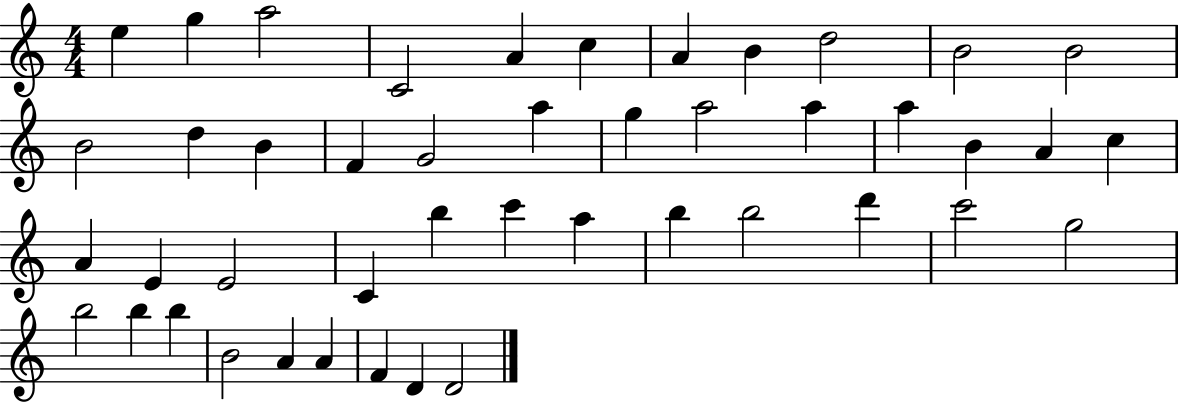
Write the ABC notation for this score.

X:1
T:
M:4/4
L:1/8
K:C
e2 g2 a4 | C4 A2 c2 | A2 B2 d4 | B4 B4 |
B4 d2 B2 | F2 G4 a2 | g2 a4 a2 | a2 B2 A2 c2 |
A2 E2 E4 | C2 b2 c'2 a2 | b2 b4 d'2 | c'4 g4 |
b4 b2 b2 | B4 A2 A2 | F2 D2 D4 |]